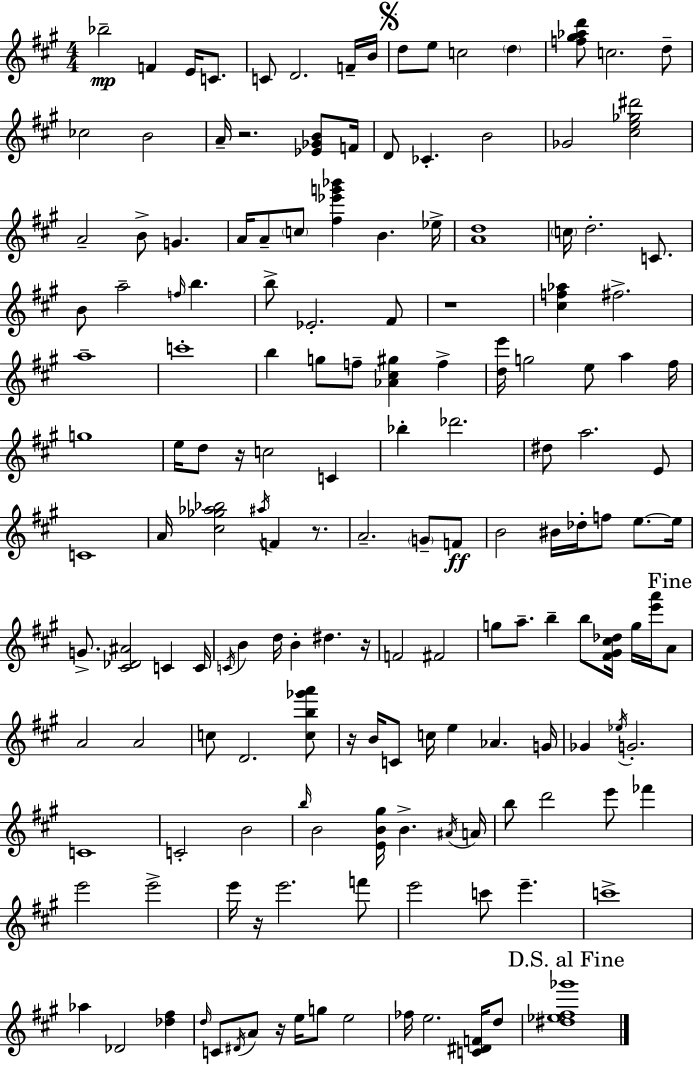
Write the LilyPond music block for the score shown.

{
  \clef treble
  \numericTimeSignature
  \time 4/4
  \key a \major
  bes''2--\mp f'4 e'16 c'8. | c'8 d'2. f'16-- b'16 | \mark \markup { \musicglyph "scripts.segno" } d''8 e''8 c''2 \parenthesize d''4 | <f'' gis'' aes'' d'''>8 c''2. d''8-- | \break ces''2 b'2 | a'16-- r2. <ees' ges' b'>8 f'16 | d'8 ces'4.-. b'2 | ges'2 <cis'' e'' ges'' dis'''>2 | \break a'2-- b'8-> g'4. | a'16 a'8-- \parenthesize c''8 <fis'' ees''' g''' bes'''>4 b'4. ees''16-> | <a' d''>1 | \parenthesize c''16 d''2.-. c'8. | \break b'8 a''2-- \grace { f''16 } b''4. | b''8-> ees'2.-. fis'8 | r1 | <cis'' f'' aes''>4 fis''2.-> | \break a''1-- | c'''1-. | b''4 g''8 f''8-- <aes' cis'' gis''>4 f''4-> | <d'' e'''>16 g''2 e''8 a''4 fis''16 | \break g''1 | e''16 d''8 r16 c''2 c'4 | bes''4-. des'''2. | dis''8 a''2. e'8 | \break c'1 | a'16 <cis'' ges'' aes'' bes''>2 \acciaccatura { ais''16 } f'4 r8. | a'2.-- \parenthesize g'8-- f'8\ff | b'2 bis'16 des''16-. f''8 e''8.~ e''16 | \break g'8.-> <cis' des' ais'>2 c'4 c'16 | \acciaccatura { c'16 } b'4 d''16 b'4-. dis''4. r16 | f'2 fis'2 | g''8 a''8.-- b''4-- b''8 <fis' gis' cis'' des''>16 g''16 <e''' a'''>16 a'8 | \break \once \override Score.RehearsalMark.break-visibility = #begin-of-line-invisible \once \override Score.RehearsalMark.self-alignment-X = #RIGHT \mark "Fine" a'2 a'2 | c''8 d'2. <c'' b'' ges''' a'''>8 | r16 b'16 c'8 c''16 e''4 aes'4. g'16 | ges'4 \acciaccatura { ees''16 } g'2.-. | \break c'1 | c'2-. b'2 | \grace { b''16 } b'2 <e' b' gis''>16 b'4.-> \acciaccatura { ais'16 } a'16 | b''8 d'''2 e'''8 fes'''4 | \break e'''2 e'''2-> | e'''16 r16 e'''2. f'''8 | e'''2 c'''8 e'''4.-- | c'''1-> | \break aes''4 des'2 <des'' fis''>4 | \grace { d''16 } c'8 \acciaccatura { dis'16 } a'8 r16 e''16 g''8 e''2 | fes''16 e''2. <c' dis' f'>16 d''8 | <dis'' ees'' fis'' ges'''>1 | \break \once \override Score.RehearsalMark.break-visibility = #begin-of-line-invisible \once \override Score.RehearsalMark.self-alignment-X = #RIGHT \mark "D.S. al Fine" \bar "|."
}